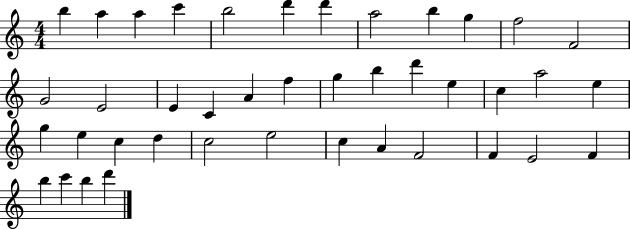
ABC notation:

X:1
T:
M:4/4
L:1/8
K:C
b2 a2 a2 c'2 | b4 d'2 d'2 | a4 b2 g2 | f4 F4 |
G4 E4 | E2 C2 A2 f2 | g2 b2 d'2 e2 | c2 a4 e2 |
g2 e2 c2 d2 | c4 e4 | c2 A2 F4 | F2 E4 F2 |
b2 c'2 b2 d'2 |]